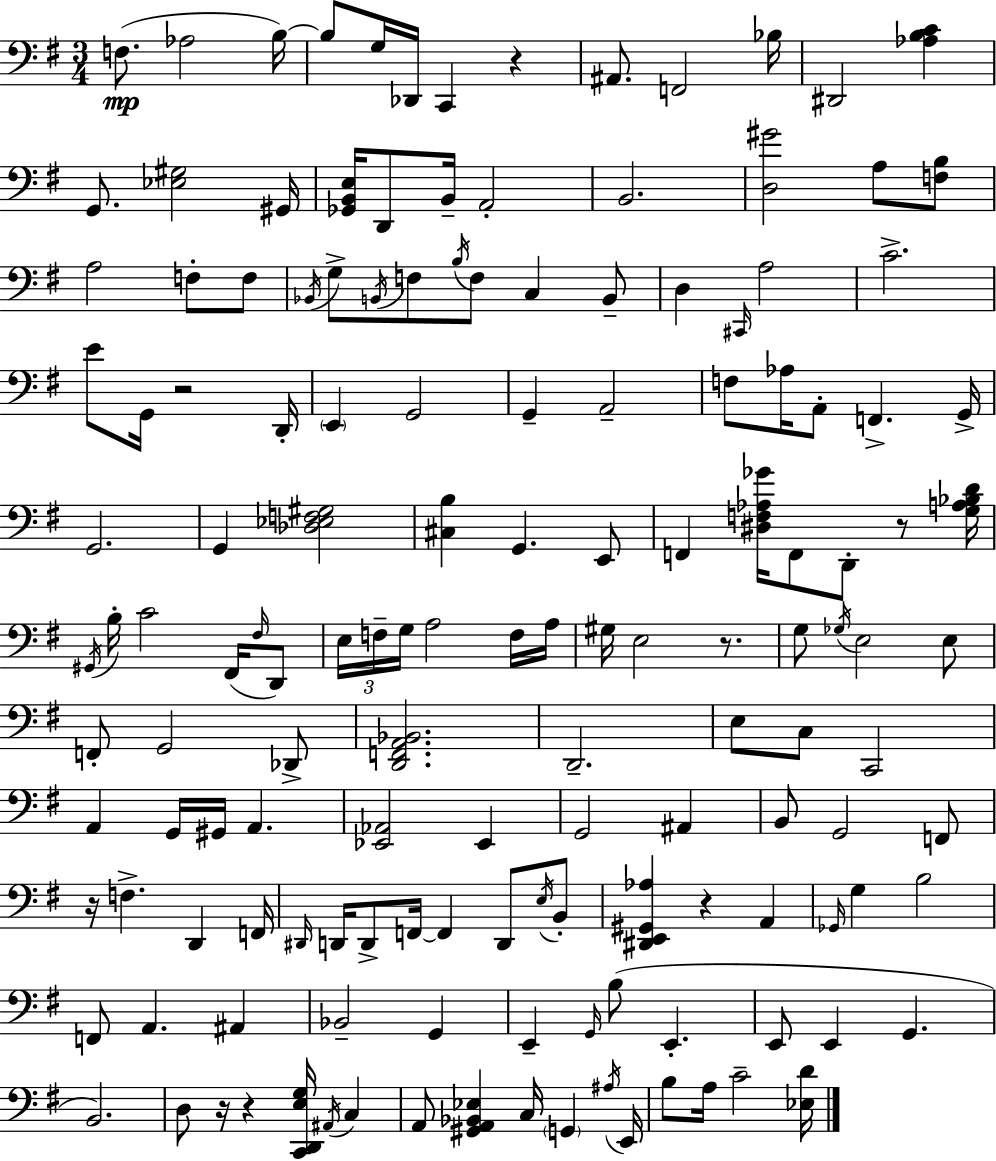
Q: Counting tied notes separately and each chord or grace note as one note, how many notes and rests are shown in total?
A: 149